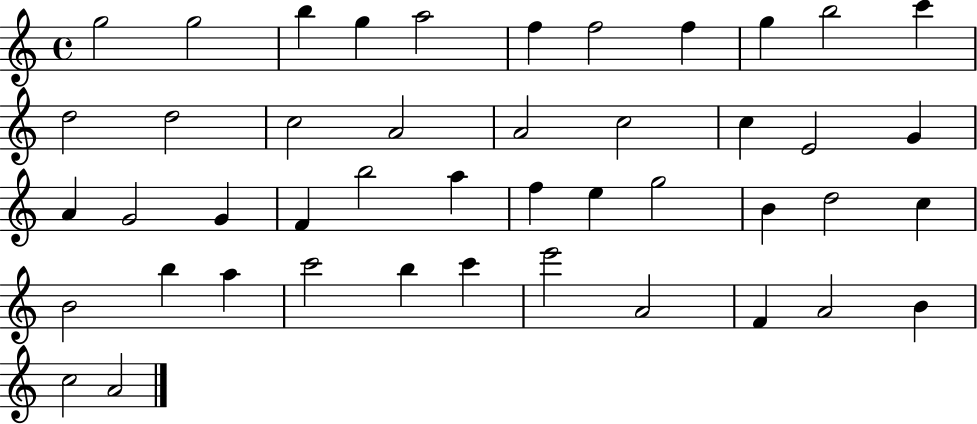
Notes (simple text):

G5/h G5/h B5/q G5/q A5/h F5/q F5/h F5/q G5/q B5/h C6/q D5/h D5/h C5/h A4/h A4/h C5/h C5/q E4/h G4/q A4/q G4/h G4/q F4/q B5/h A5/q F5/q E5/q G5/h B4/q D5/h C5/q B4/h B5/q A5/q C6/h B5/q C6/q E6/h A4/h F4/q A4/h B4/q C5/h A4/h